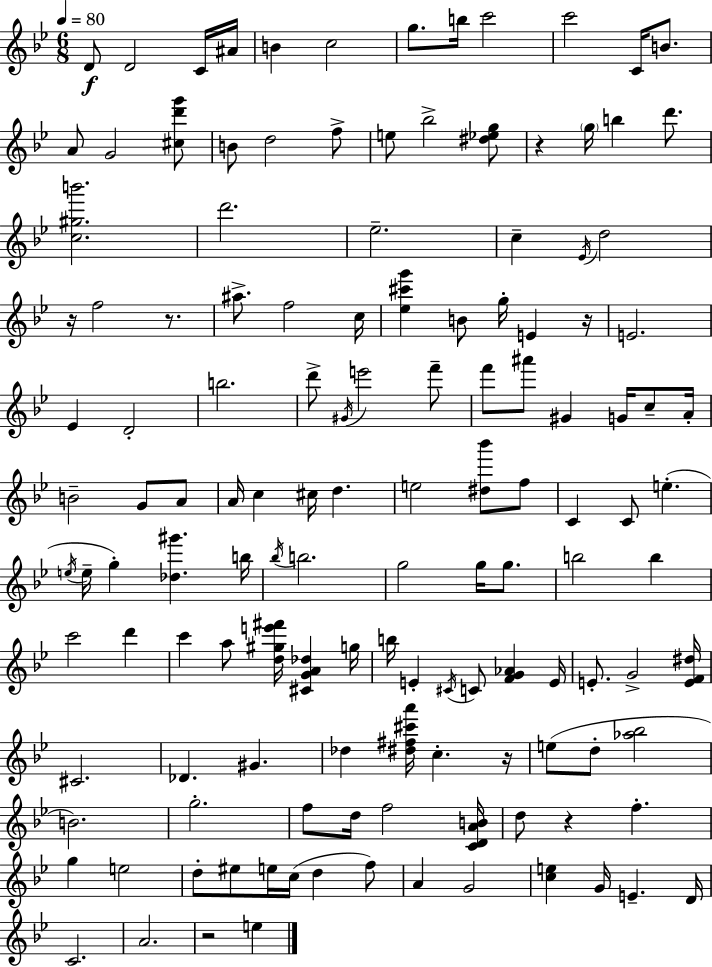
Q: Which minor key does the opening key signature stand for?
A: G minor